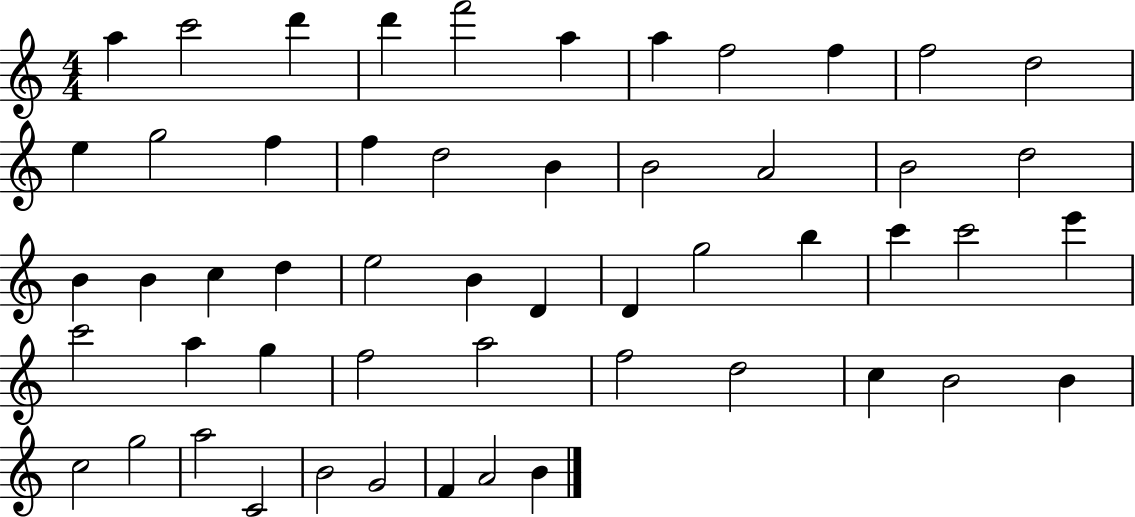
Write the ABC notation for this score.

X:1
T:
M:4/4
L:1/8
K:C
a2 c'4 d'2 | d'2 f'4 a2 | a2 f4 f2 | f4 d4 |
e2 g4 f2 | f2 d4 B2 | B4 A4 | B4 d4 |
B2 B2 c2 d2 | e4 B2 D2 | D2 g4 b2 | c'2 c'4 e'2 |
c'4 a2 g2 | f4 a4 | f4 d4 | c2 B4 B2 |
c4 g4 | a4 C4 | B4 G4 | F2 A4 B2 |]